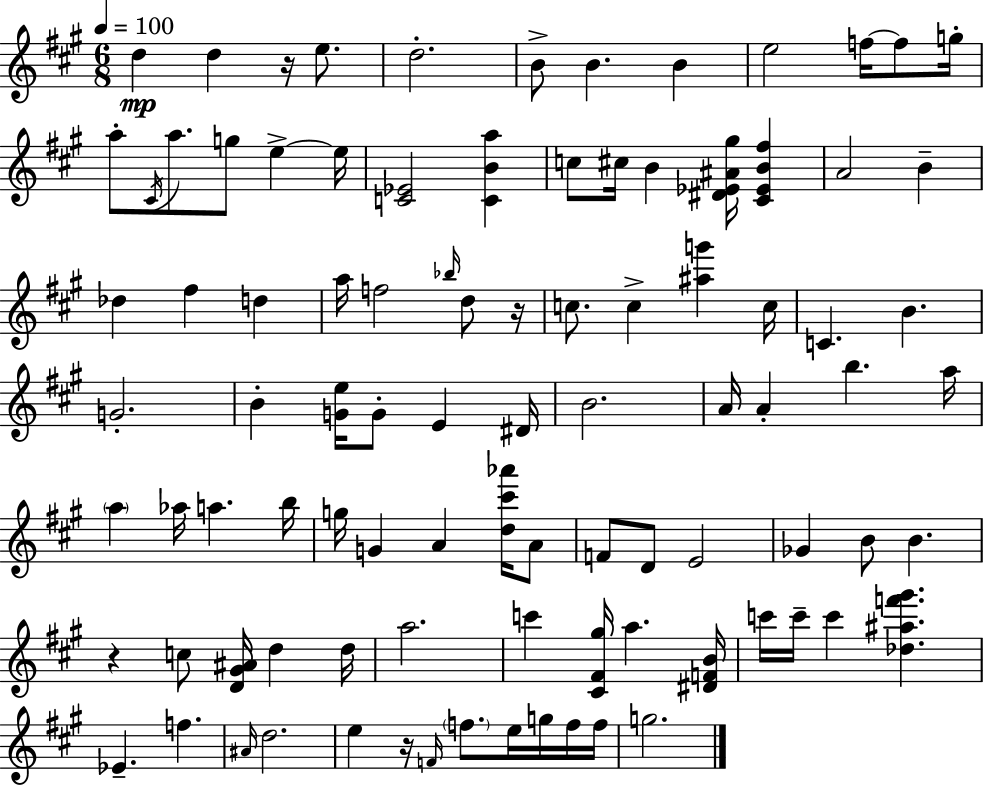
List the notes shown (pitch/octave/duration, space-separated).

D5/q D5/q R/s E5/e. D5/h. B4/e B4/q. B4/q E5/h F5/s F5/e G5/s A5/e {C#4/s} A5/e. G5/e E5/q E5/s [C4,Eb4]/h [C4,B4,A5]/q C5/e C#5/s B4/q [D#4,Eb4,A#4,G#5]/s [C#4,Eb4,B4,F#5]/q A4/h B4/q Db5/q F#5/q D5/q A5/s F5/h {Bb5/s} D5/e R/s C5/e. C5/q [A#5,G6]/q C5/s C4/q. B4/q. G4/h. B4/q [G4,E5]/s G4/e E4/q D#4/s B4/h. A4/s A4/q B5/q. A5/s A5/q Ab5/s A5/q. B5/s G5/s G4/q A4/q [D5,C#6,Ab6]/s A4/e F4/e D4/e E4/h Gb4/q B4/e B4/q. R/q C5/e [D4,G#4,A#4]/s D5/q D5/s A5/h. C6/q [C#4,F#4,G#5]/s A5/q. [D#4,F4,B4]/s C6/s C6/s C6/q [Db5,A#5,F6,G#6]/q. Eb4/q. F5/q. {A#4/s} D5/h. E5/q R/s {F4/s} F5/e. E5/s G5/s F5/s F5/s G5/h.